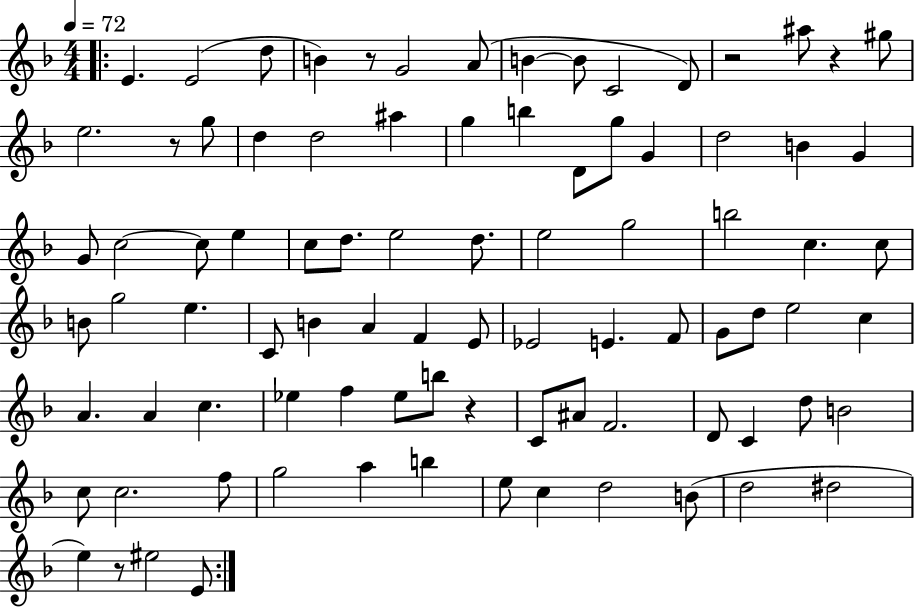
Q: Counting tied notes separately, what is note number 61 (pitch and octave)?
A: C4